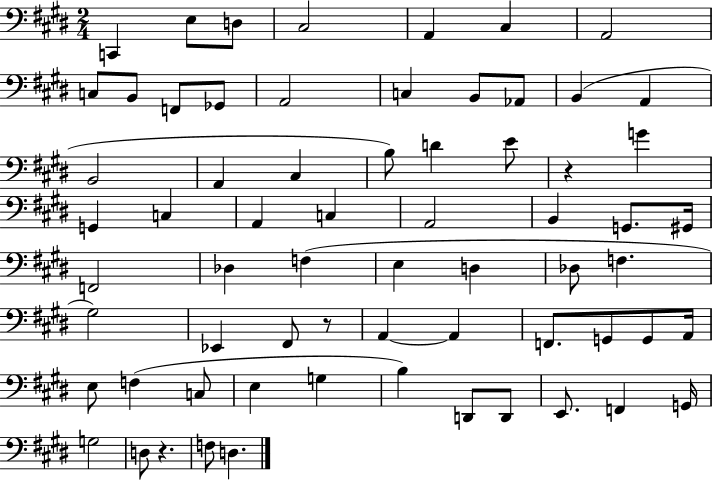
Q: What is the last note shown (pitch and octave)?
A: D3